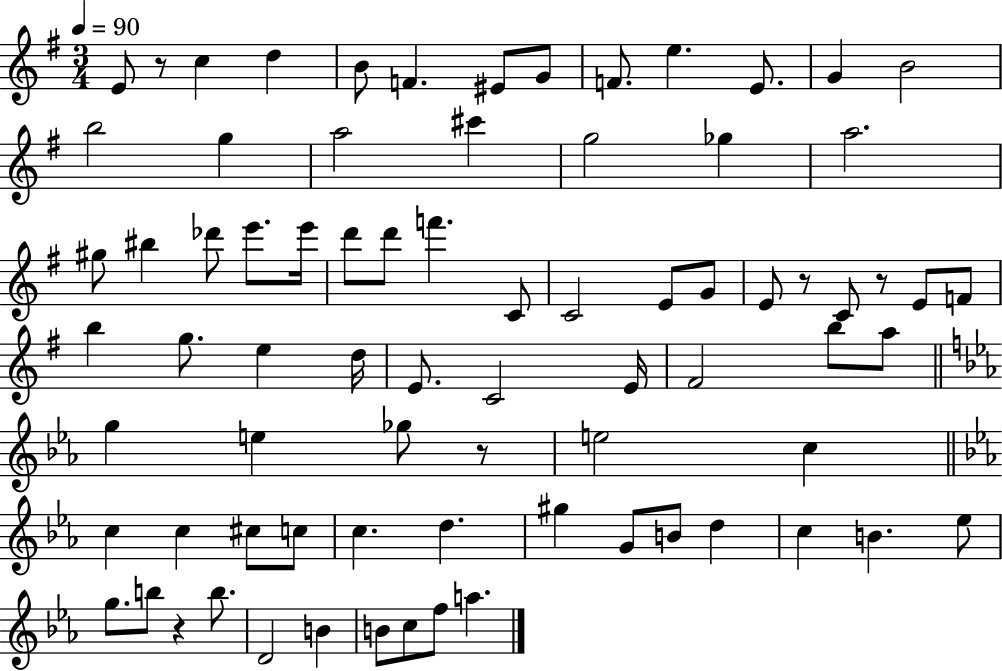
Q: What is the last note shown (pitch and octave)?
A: A5